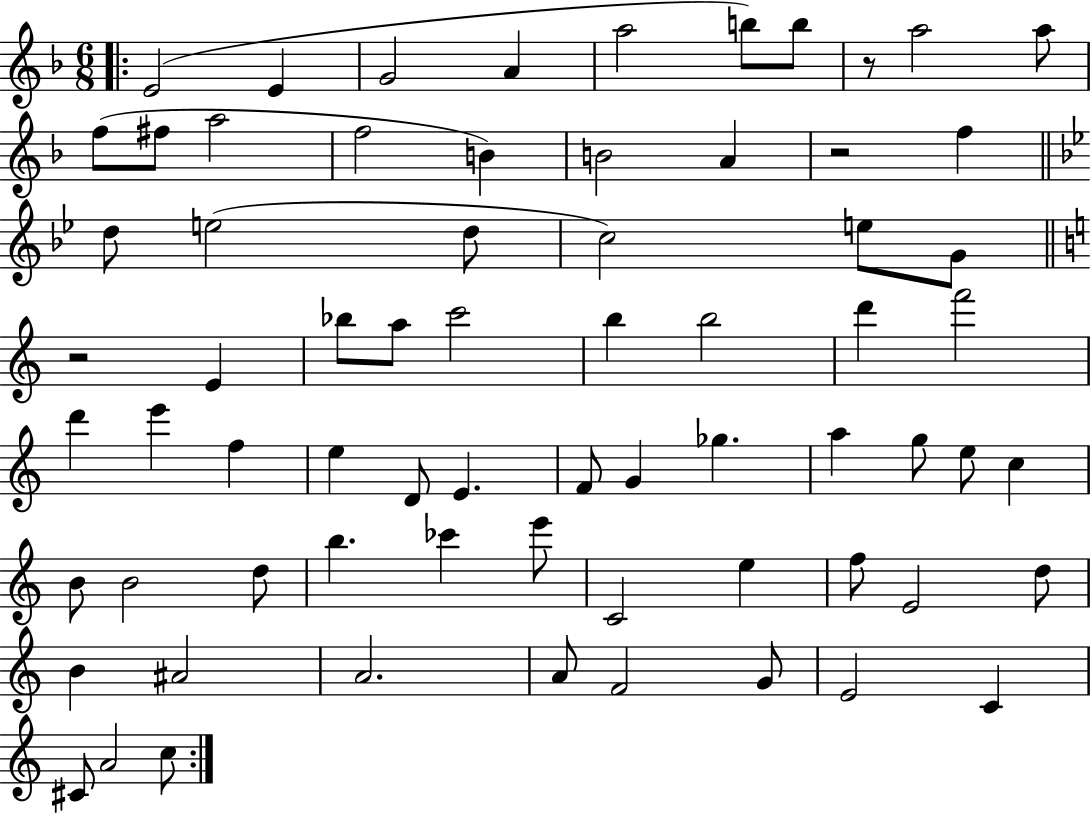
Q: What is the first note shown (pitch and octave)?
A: E4